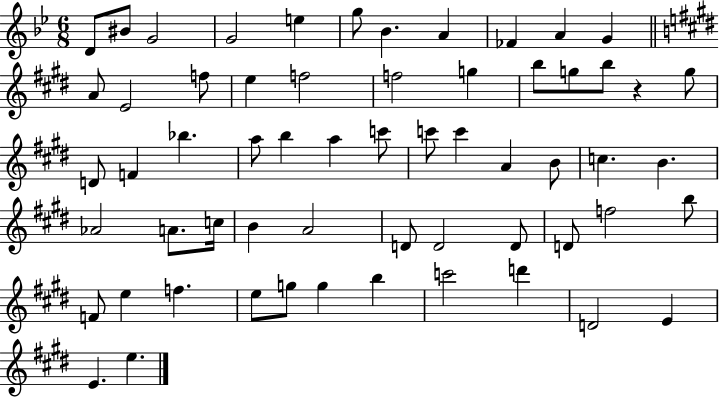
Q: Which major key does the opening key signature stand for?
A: Bb major